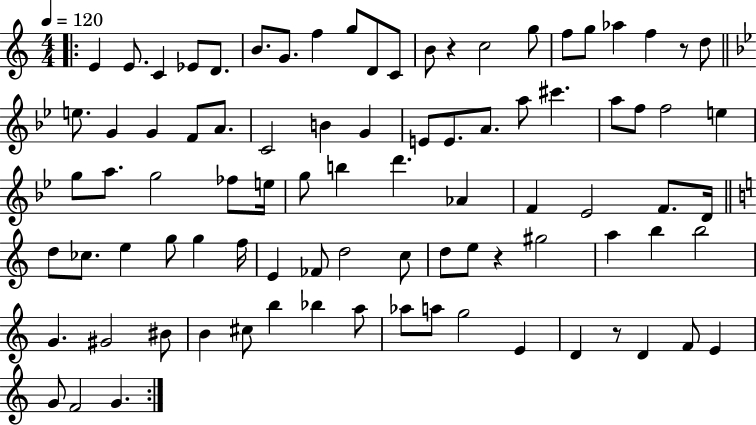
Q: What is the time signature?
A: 4/4